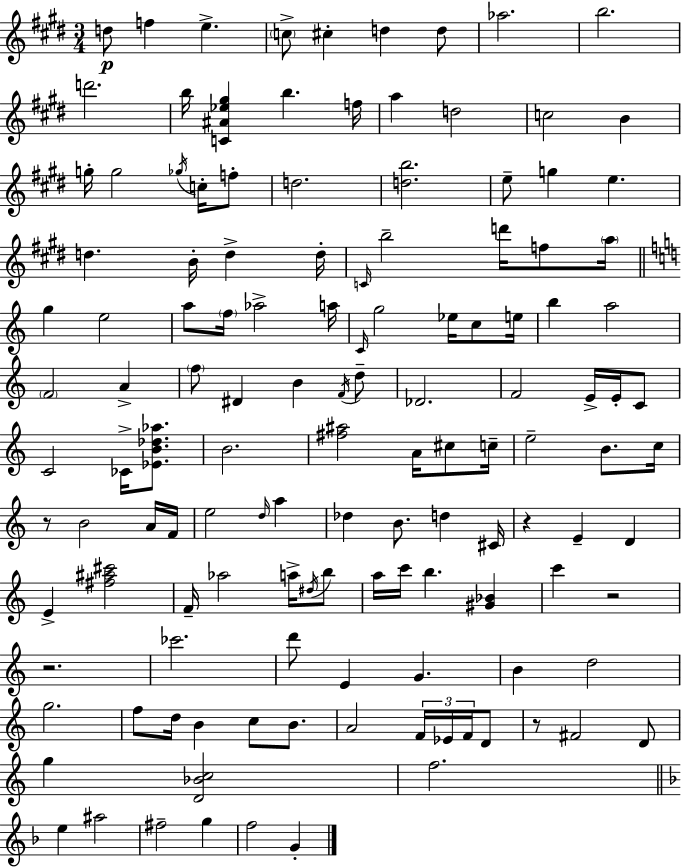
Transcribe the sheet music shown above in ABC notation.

X:1
T:
M:3/4
L:1/8
K:E
!p!=d =f2 !accent!e3 | !accent!=c .^c2 =d2 =d | _a6 | b6 |
=d'6 | b/2 [=C^A_eg]2 b3 =f/2 | a2 =d4 | =c4 B2 |
.=g/2 =g4 {/_g/2} .=c/2 .=f | =d6 | [=db]6 | !tenuto!e =g2 e3 |
=d3 .B/2 !accent!=d2 .=d/2 | {=C/2} !tenuto!b4 =d'/2 =f a/2 ||
K:C
g2 e4 | a f/2 !accent!_a4 =a/2 | {C/2} g4 _e/2 c =e/2 | b2 a4 |
F4 !accent!A2 | f ^D2 B2 {/F/2} !tenuto!=d | _D6 | F4 !accent!E/2 .E/2 C |
C4 !accent!_C/2 [_EB_d_a]3/2 | B6 | [^f^a]4 =A/2 ^c !tenuto!=c/2 | !tenuto!e4 B3/2 c/2 |
z B4 A/2 F/2 | e4 {d/2} a2 | _d2 B3/2 =d2 ^C/2 | z2 !tenuto!E2 D2 |
!accent!E2 [^f^a^c']4 | !tenuto!F/2 _a4 !accent!=a/2 {/^d/2} b | a/2 c'/2 b3 [^G_B]2 | c'2 z4 |
z6 | _c'6 | d' E2 G3 | B2 d4 |
g6 | f d/2 B2 c B3/2 | A4 (3F/2 _E/2 F/2 D | z ^F4 D |
g2 [D_Bc]4 | f6 ||
K:F
e2 ^a4 | !tenuto!^f4 g2 | f4 .G2 |]